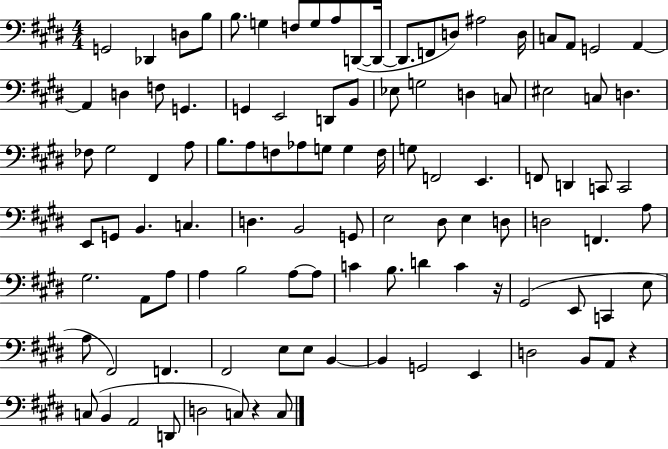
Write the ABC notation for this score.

X:1
T:
M:4/4
L:1/8
K:E clef=bass
=G,,4 _D,,2 =D, B, | B,3/2 =G,2 =F, =G, A, (=D,,- =D,,/2- | =D,,3/2 =F,, =D,) ^A,4 =D,/2 | =C, A,, =G,,4 A,,2- |
A,,2 =D,2 =F, =G,,3 | =G,,2 E,,4 =D,, B,, | _E, =G,4 =D,2 =C, | ^E,4 =C, =D,3 |
_F, G,4 ^F,,2 A, | B,3/2 A, =F, _A, =G, =G,2 =F,/2 | =G, =F,,4 E,,3 | =F,, =D,,2 =C,, =C,,4 |
E,, =G,, B,,3 =C,3 | =D,3 B,,4 =G,, | E,4 D, E,2 =D, | =D,4 =F,,3 A, |
G,6 A,, A, | A,2 B,4 A,- A, | =C2 B,3/2 =D2 =C2 z/2 | (G,,4 E,, =C,,2 E, |
A, F,,4) =F,,3 | F,,4 E, E, B,,2- | B,,2 =G,,4 E,,2 | =D,4 B,, A,, z2 |
(=C, B,,2 A,,4 =D,, | =D,4 =C,) z2 =C, |]